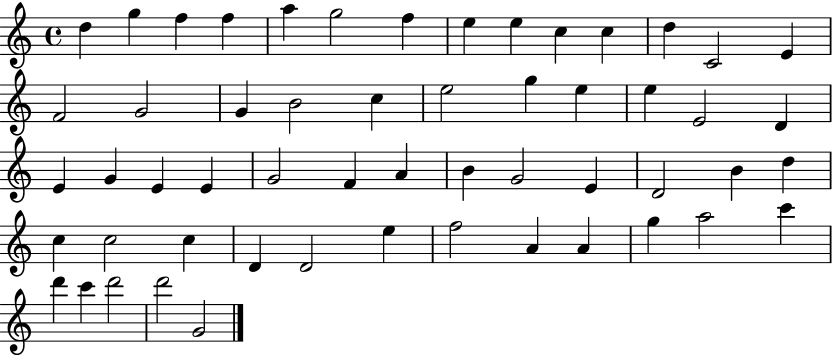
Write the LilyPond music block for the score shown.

{
  \clef treble
  \time 4/4
  \defaultTimeSignature
  \key c \major
  d''4 g''4 f''4 f''4 | a''4 g''2 f''4 | e''4 e''4 c''4 c''4 | d''4 c'2 e'4 | \break f'2 g'2 | g'4 b'2 c''4 | e''2 g''4 e''4 | e''4 e'2 d'4 | \break e'4 g'4 e'4 e'4 | g'2 f'4 a'4 | b'4 g'2 e'4 | d'2 b'4 d''4 | \break c''4 c''2 c''4 | d'4 d'2 e''4 | f''2 a'4 a'4 | g''4 a''2 c'''4 | \break d'''4 c'''4 d'''2 | d'''2 g'2 | \bar "|."
}